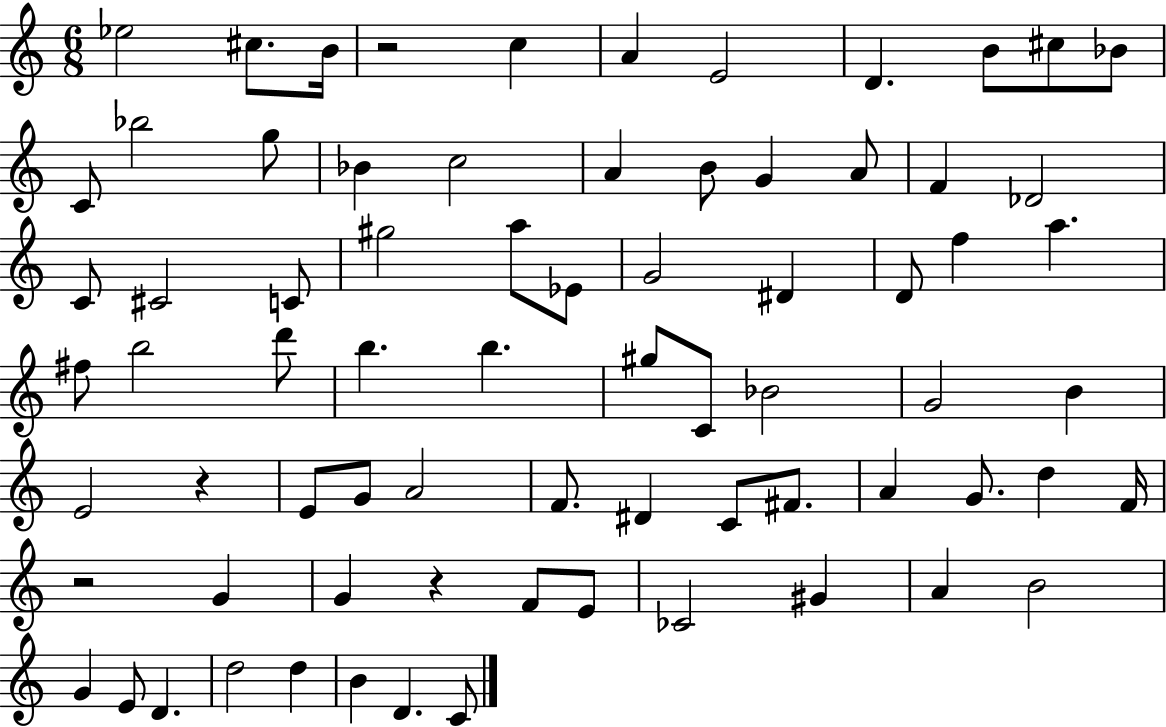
X:1
T:
M:6/8
L:1/8
K:C
_e4 ^c3/2 B/2 | z4 c2 | A2 E4 | D3 B ^c _B |
C _b4 g | _B2 c4 | A2 B G2 A | F2 _D4 |
C ^C4 =C | ^g4 a _E | G4 ^D2 | D f2 a3 |
^f b4 d' | b3 b3 | ^g C _B4 | G4 B2 |
E4 z2 | E G A4 | F3/2 ^D2 C ^F3/2 | A2 G3/2 d2 F/2 |
z4 G2 | G2 z2 F E | _C4 ^G2 | A2 B4 |
G2 E D3 | d4 d2 | B2 D3 C |]